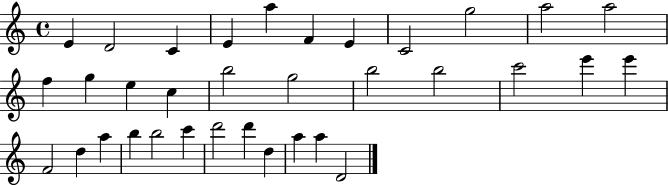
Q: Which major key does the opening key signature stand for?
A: C major